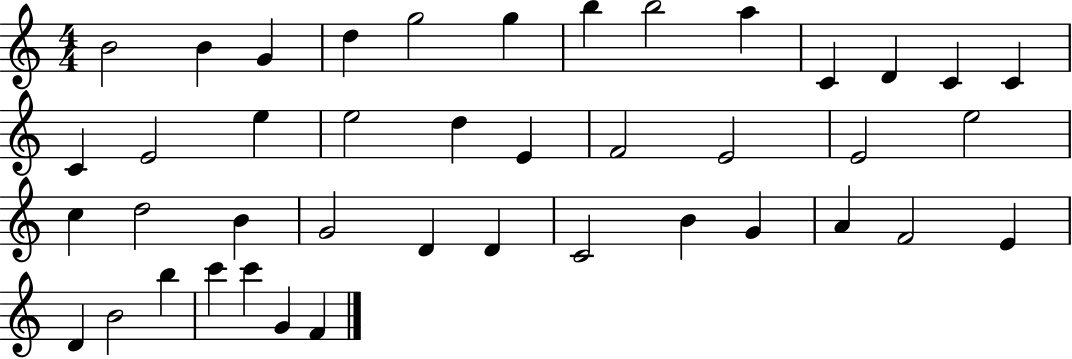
B4/h B4/q G4/q D5/q G5/h G5/q B5/q B5/h A5/q C4/q D4/q C4/q C4/q C4/q E4/h E5/q E5/h D5/q E4/q F4/h E4/h E4/h E5/h C5/q D5/h B4/q G4/h D4/q D4/q C4/h B4/q G4/q A4/q F4/h E4/q D4/q B4/h B5/q C6/q C6/q G4/q F4/q